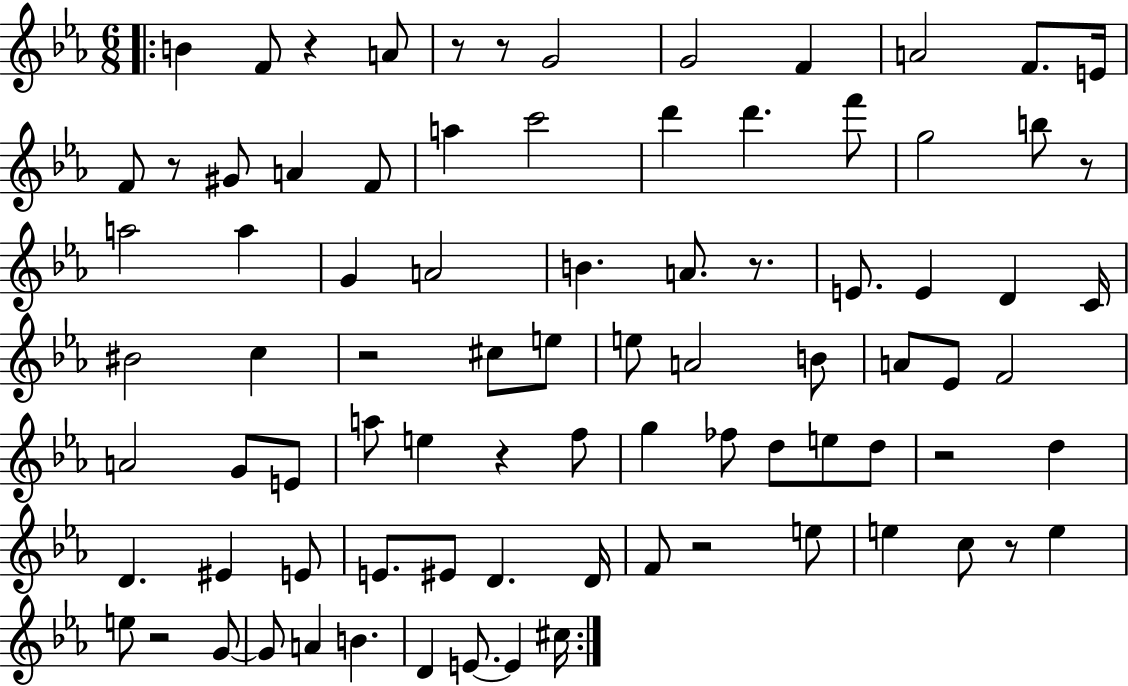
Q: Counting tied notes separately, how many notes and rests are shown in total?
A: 85